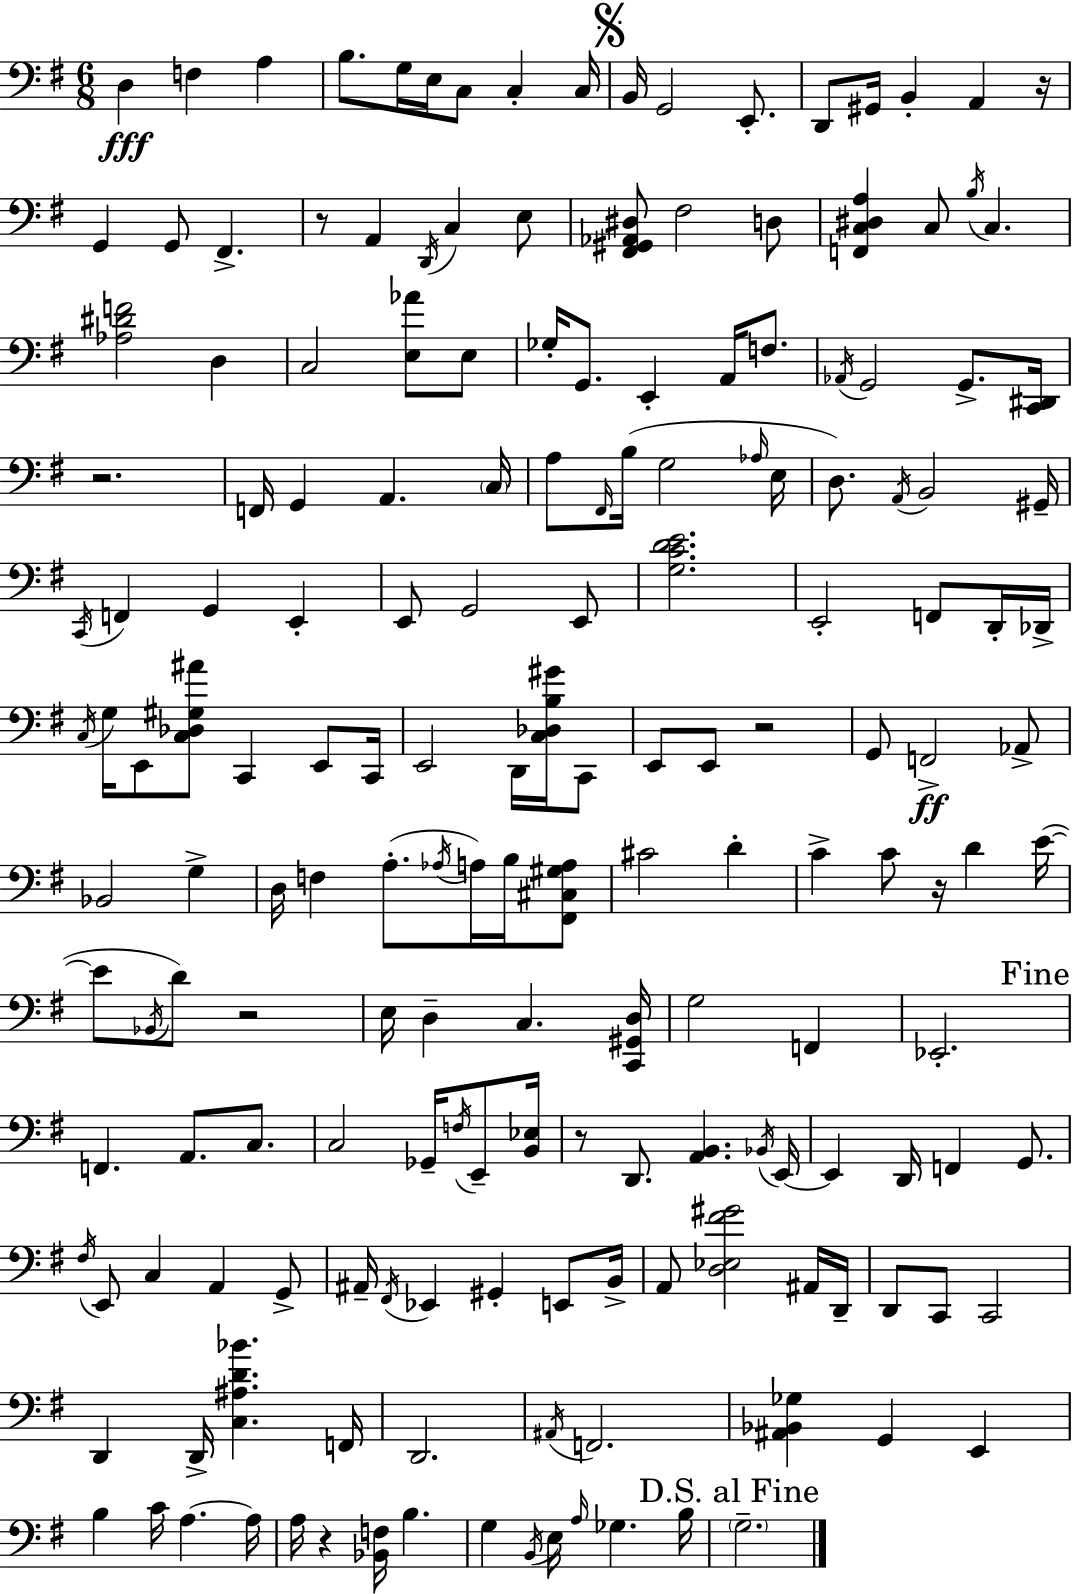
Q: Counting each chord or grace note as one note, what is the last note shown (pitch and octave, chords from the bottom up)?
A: G3